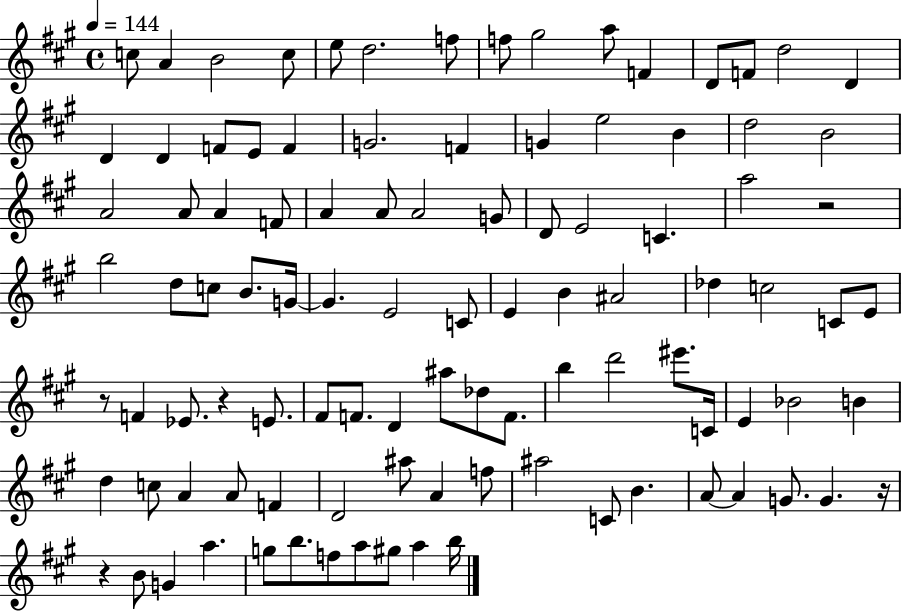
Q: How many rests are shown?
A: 5